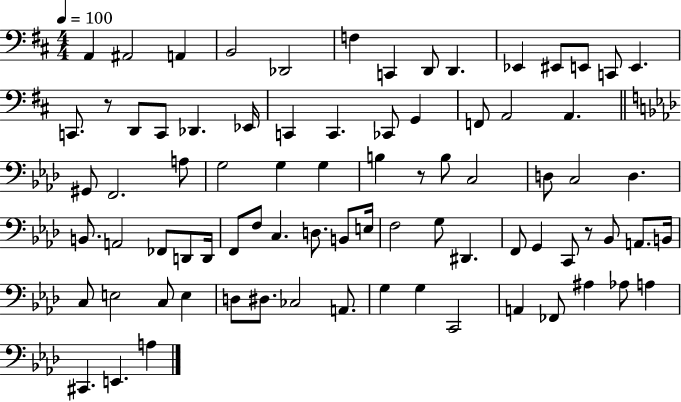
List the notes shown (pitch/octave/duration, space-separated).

A2/q A#2/h A2/q B2/h Db2/h F3/q C2/q D2/e D2/q. Eb2/q E#2/e E2/e C2/e E2/q. C2/e. R/e D2/e C2/e Db2/q. Eb2/s C2/q C2/q. Cb2/e G2/q F2/e A2/h A2/q. G#2/e F2/h. A3/e G3/h G3/q G3/q B3/q R/e B3/e C3/h D3/e C3/h D3/q. B2/e. A2/h Fb2/e D2/e D2/s F2/e F3/e C3/q. D3/e. B2/e E3/s F3/h G3/e D#2/q. F2/e G2/q C2/e R/e Bb2/e A2/e. B2/s C3/e E3/h C3/e E3/q D3/e D#3/e. Cb3/h A2/e. G3/q G3/q C2/h A2/q Fb2/e A#3/q Ab3/e A3/q C#2/q. E2/q. A3/q